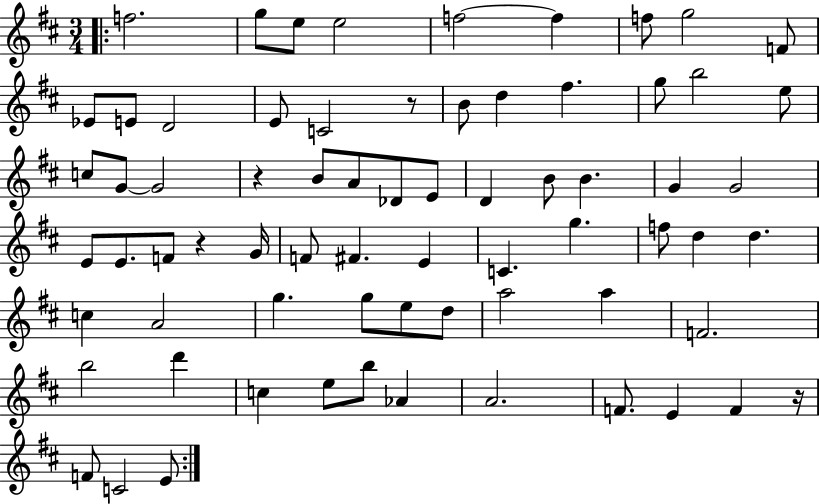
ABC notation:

X:1
T:
M:3/4
L:1/8
K:D
|: =f6 | g e e4 | =f4- =f2 | =f g4 =F |
_E =E D4 | E =C4 z | B d2 f3 | g b4 e |
=c G- G4 | z2 B A _D E | D2 B B3 | G2 G4 |
E E3/2 =F z2 G/2 | =F ^F3 E2 | =C3 g3 | =f d2 d3 |
=c2 A4 | g3 g e d | a4 a2 | =F6 |
b4 d'2 | =c2 e b _A2 | A6 | =F3/2 E2 =F2 z/2 |
=F =C4 E :|